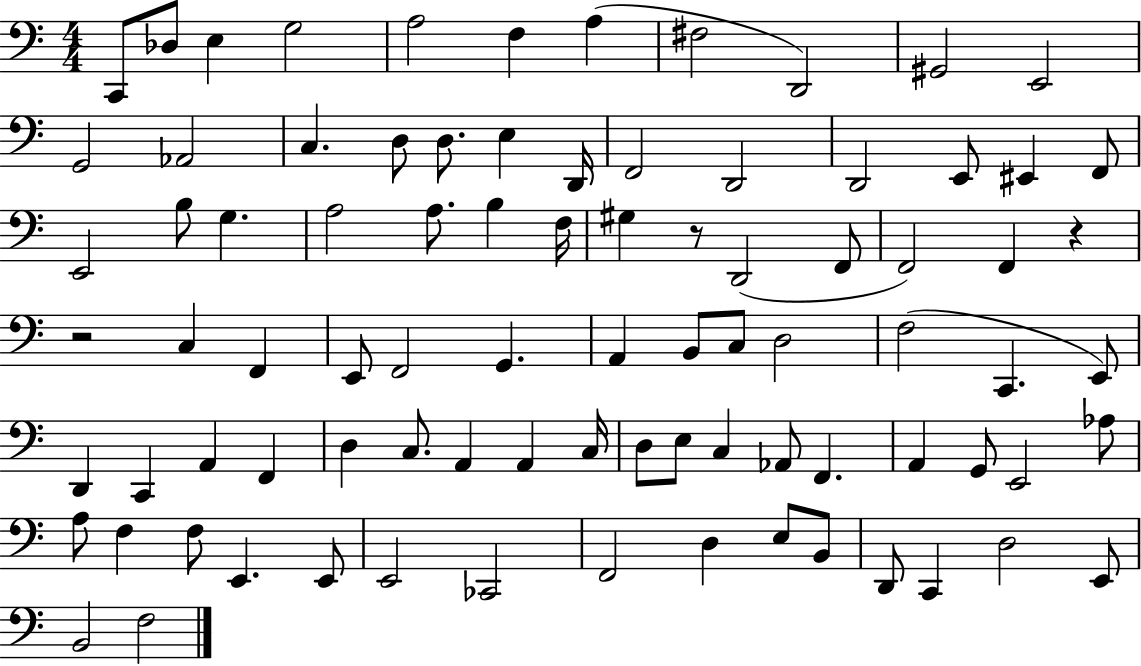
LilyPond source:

{
  \clef bass
  \numericTimeSignature
  \time 4/4
  \key c \major
  c,8 des8 e4 g2 | a2 f4 a4( | fis2 d,2) | gis,2 e,2 | \break g,2 aes,2 | c4. d8 d8. e4 d,16 | f,2 d,2 | d,2 e,8 eis,4 f,8 | \break e,2 b8 g4. | a2 a8. b4 f16 | gis4 r8 d,2( f,8 | f,2) f,4 r4 | \break r2 c4 f,4 | e,8 f,2 g,4. | a,4 b,8 c8 d2 | f2( c,4. e,8) | \break d,4 c,4 a,4 f,4 | d4 c8. a,4 a,4 c16 | d8 e8 c4 aes,8 f,4. | a,4 g,8 e,2 aes8 | \break a8 f4 f8 e,4. e,8 | e,2 ces,2 | f,2 d4 e8 b,8 | d,8 c,4 d2 e,8 | \break b,2 f2 | \bar "|."
}